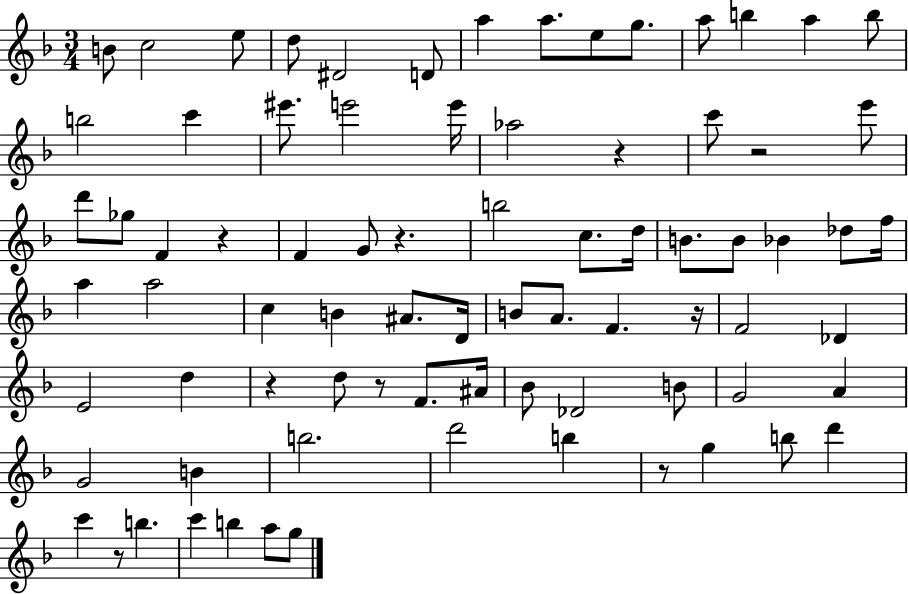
{
  \clef treble
  \numericTimeSignature
  \time 3/4
  \key f \major
  b'8 c''2 e''8 | d''8 dis'2 d'8 | a''4 a''8. e''8 g''8. | a''8 b''4 a''4 b''8 | \break b''2 c'''4 | eis'''8. e'''2 e'''16 | aes''2 r4 | c'''8 r2 e'''8 | \break d'''8 ges''8 f'4 r4 | f'4 g'8 r4. | b''2 c''8. d''16 | b'8. b'8 bes'4 des''8 f''16 | \break a''4 a''2 | c''4 b'4 ais'8. d'16 | b'8 a'8. f'4. r16 | f'2 des'4 | \break e'2 d''4 | r4 d''8 r8 f'8. ais'16 | bes'8 des'2 b'8 | g'2 a'4 | \break g'2 b'4 | b''2. | d'''2 b''4 | r8 g''4 b''8 d'''4 | \break c'''4 r8 b''4. | c'''4 b''4 a''8 g''8 | \bar "|."
}